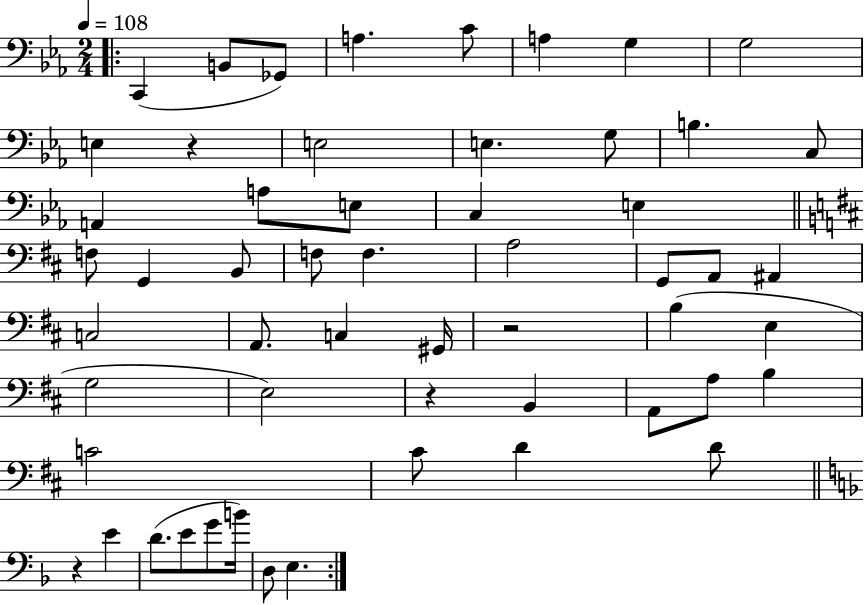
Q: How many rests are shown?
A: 4